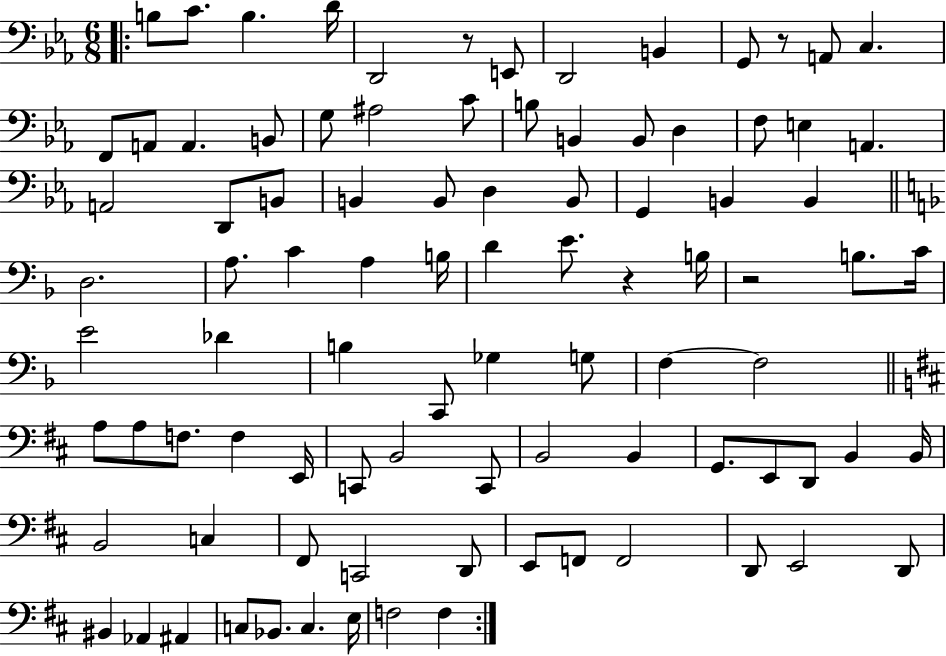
X:1
T:
M:6/8
L:1/8
K:Eb clef=bass
|: =B, C3/2 =B,3 D/2 | D,,4 z =E,, | D,,4 =B,,2 | G,, z =A,, C,3 |
F,, =A,, =A,,3 =B,, | G, ^A,4 C | =B, =B,,2 =B,, D,2 | F, =E,2 =A,,3 |
=A,,4 D,, =B,, | =B,,2 =B,, D,2 =B,, | G,,2 =B,,2 =B,,2 ||
K:F clef=bass
D,6 | A,3/2 C2 A,2 =B,/2 | D2 E3/2 z2 =B,/2 | z4 =B,3/2 C/2 |
E4 _D2 | =B,2 C,, _G,2 =G, | F,2- F,4 ||
K:D clef=bass
A, A, =F,3/2 =F,2 E,,/2 | =C,, B,,4 =C,, | B,,4 B,,2 | G,,3/2 E,, D,, B,,2 B,,/2 |
B,,4 =C,2 | F,, =C,,4 D,, | E,, =F,, =F,,4 | D,, E,,4 D,, |
^B,,2 _A,,2 ^A,,2 | =C, _B,,3/2 =C,3 E,/2 | =F,4 =F,2 :|